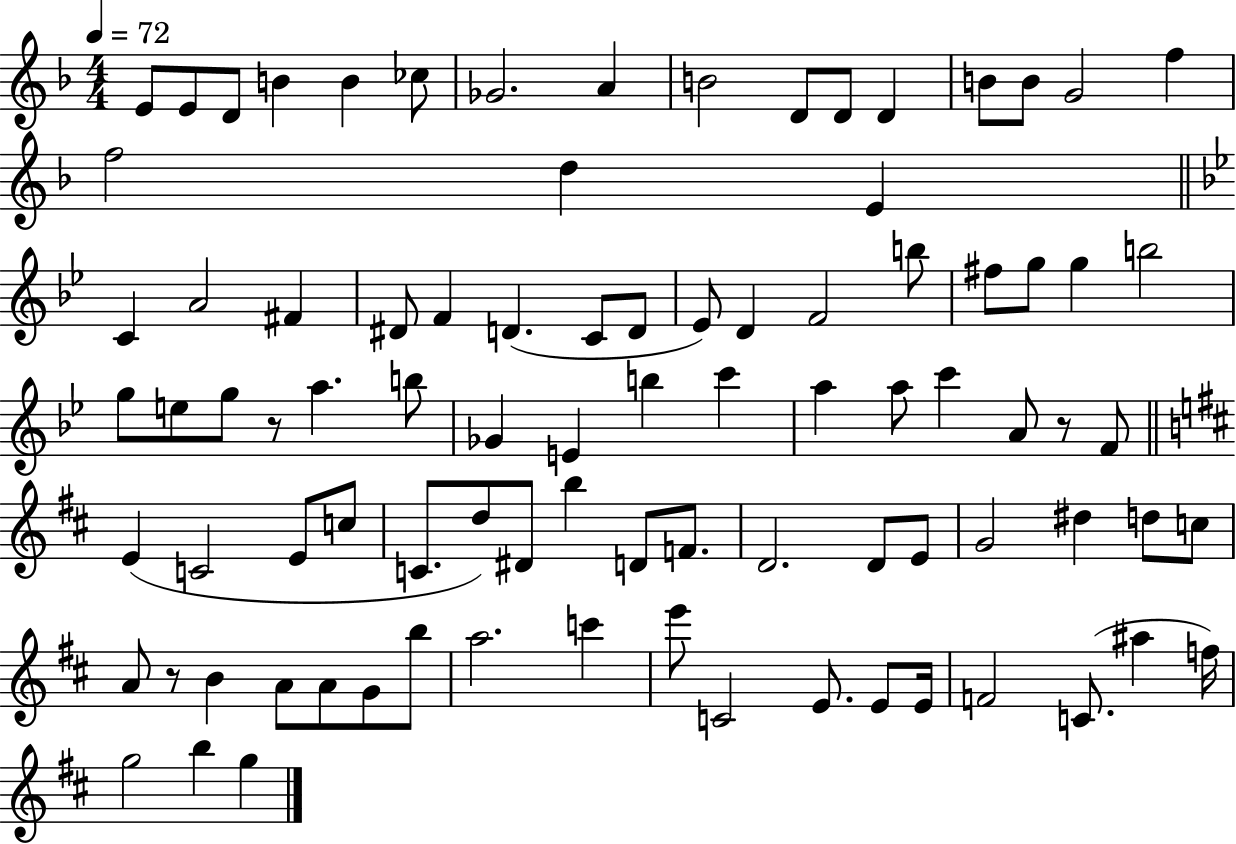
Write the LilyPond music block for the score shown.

{
  \clef treble
  \numericTimeSignature
  \time 4/4
  \key f \major
  \tempo 4 = 72
  e'8 e'8 d'8 b'4 b'4 ces''8 | ges'2. a'4 | b'2 d'8 d'8 d'4 | b'8 b'8 g'2 f''4 | \break f''2 d''4 e'4 | \bar "||" \break \key bes \major c'4 a'2 fis'4 | dis'8 f'4 d'4.( c'8 d'8 | ees'8) d'4 f'2 b''8 | fis''8 g''8 g''4 b''2 | \break g''8 e''8 g''8 r8 a''4. b''8 | ges'4 e'4 b''4 c'''4 | a''4 a''8 c'''4 a'8 r8 f'8 | \bar "||" \break \key d \major e'4( c'2 e'8 c''8 | c'8. d''8) dis'8 b''4 d'8 f'8. | d'2. d'8 e'8 | g'2 dis''4 d''8 c''8 | \break a'8 r8 b'4 a'8 a'8 g'8 b''8 | a''2. c'''4 | e'''8 c'2 e'8. e'8 e'16 | f'2 c'8.( ais''4 f''16) | \break g''2 b''4 g''4 | \bar "|."
}